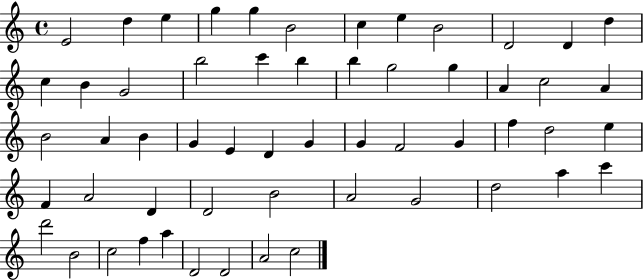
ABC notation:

X:1
T:
M:C
L:1/8
K:C
E4 d2 e2 | g2 g2 B4 | c2 e2 B4 | D4 D2 d2 |
c2 B2 G4 | b4 c'2 b2 | b2 g4 g2 | A2 c4 A2 |
B4 A2 B2 | G2 E2 D2 G2 | G2 F4 G2 | f2 d4 e2 |
F2 A4 D2 | D4 B4 | A4 G4 | d4 a2 c'2 |
d'4 B4 | c4 f2 a2 | D4 D4 | A4 c4 |]